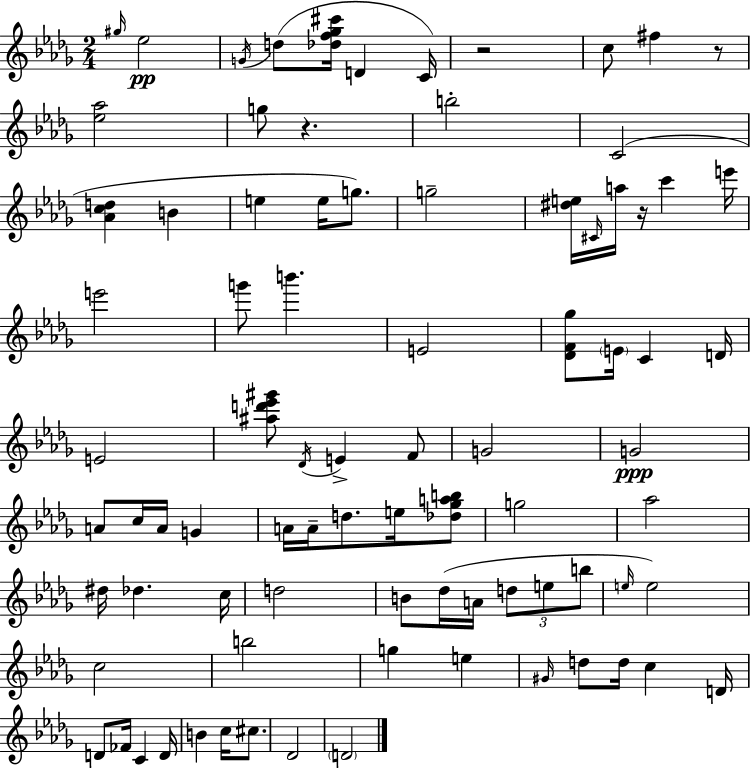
{
  \clef treble
  \numericTimeSignature
  \time 2/4
  \key bes \minor
  \grace { gis''16 }\pp ees''2 | \acciaccatura { g'16 }( d''8 <des'' f'' ges'' cis'''>16 d'4 c'16) | r2 | c''8 fis''4 r8 | \break <ees'' aes''>2 | g''8 r4. | b''2-. | c'2( | \break <aes' c'' d''>4 b'4 | e''4 e''16 g''8.) | g''2-- | <dis'' e''>16 \grace { cis'16 } a''16 r16 c'''4 e'''16 | \break e'''2 | g'''8 b'''4. | e'2 | <des' f' ges''>8 \parenthesize e'16 c'4 d'16 | \break e'2 | <ais'' d''' ees''' gis'''>8 \acciaccatura { des'16 } e'4-> f'8 | g'2 | g'2\ppp | \break a'8 c''16 a'16 g'4 | a'16 a'16-- d''8. e''16 <des'' ges'' a'' b''>8 | g''2 | aes''2 | \break dis''16 des''4. c''16 | d''2 | b'8 des''16( a'16 \tuplet 3/2 { d''8 e''8 b''8 } | \grace { e''16 }) e''2 | \break c''2 | b''2 | g''4 e''4 | \grace { gis'16 } d''8 d''16 c''4 d'16 | \break d'8 fes'16 c'4 d'16 | b'4 c''16 cis''8. | des'2 | \parenthesize d'2 | \break \bar "|."
}